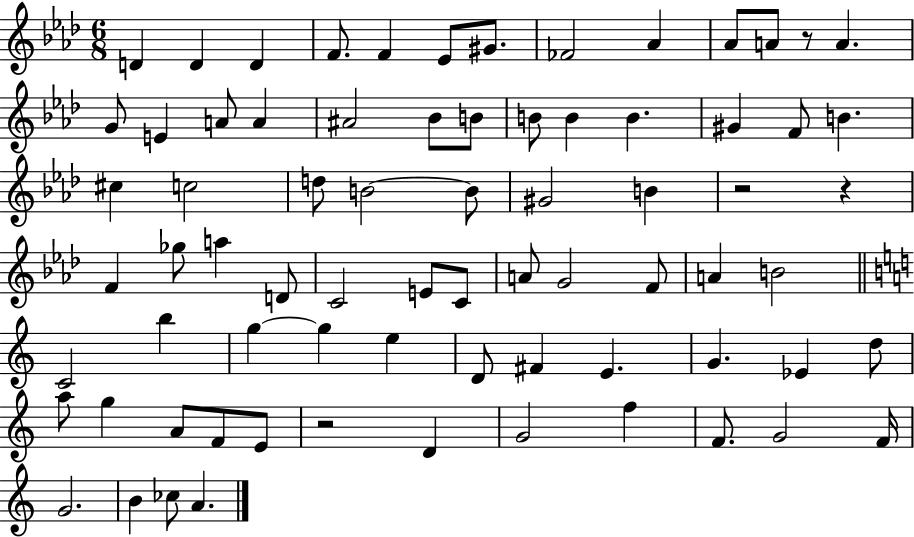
X:1
T:
M:6/8
L:1/8
K:Ab
=D2 =D2 =D2 | F3/2 F2 E ^G3/2 | _F4 A2 | A =A z =A3 |
G =E2 =A =A2 | ^A4 B =B | =B =B2 =B3 | ^G2 F =B3 |
^c2 =c4 | =d =B4- =B | ^G4 =B2 | z4 z2 |
F2 _g =a2 =D | C4 =E C | =A G4 F | =A2 =B4 ||
K:Am
C4 b2 | g2- g2 e2 | D ^F2 E3 | G3 _E2 d |
a g2 A F E | z4 D2 | G4 f2 | F3/2 G4 F/2 |
G6 | B2 _c A3 |]